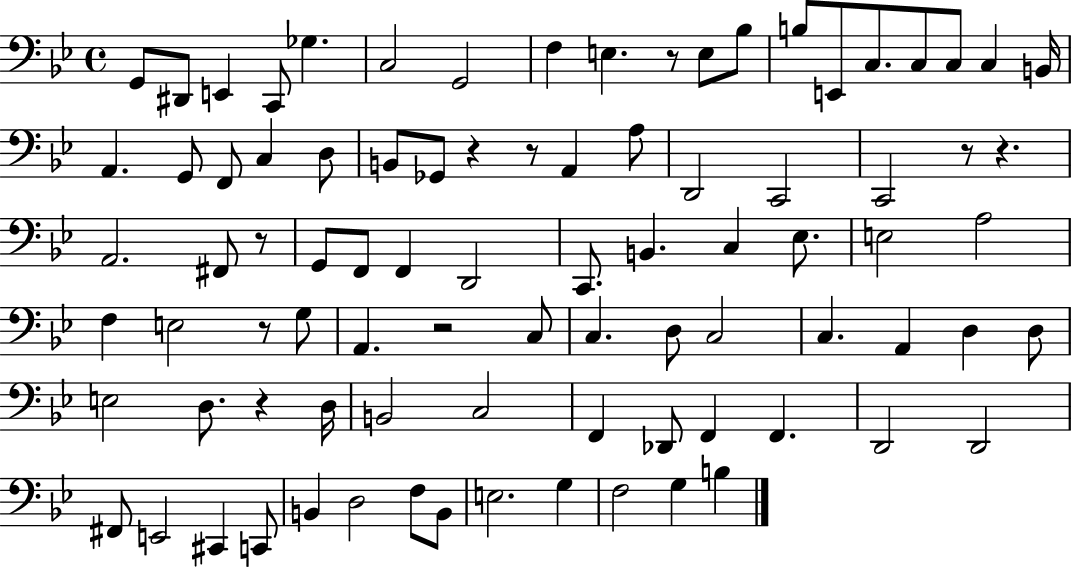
{
  \clef bass
  \time 4/4
  \defaultTimeSignature
  \key bes \major
  g,8 dis,8 e,4 c,8 ges4. | c2 g,2 | f4 e4. r8 e8 bes8 | b8 e,8 c8. c8 c8 c4 b,16 | \break a,4. g,8 f,8 c4 d8 | b,8 ges,8 r4 r8 a,4 a8 | d,2 c,2 | c,2 r8 r4. | \break a,2. fis,8 r8 | g,8 f,8 f,4 d,2 | c,8. b,4. c4 ees8. | e2 a2 | \break f4 e2 r8 g8 | a,4. r2 c8 | c4. d8 c2 | c4. a,4 d4 d8 | \break e2 d8. r4 d16 | b,2 c2 | f,4 des,8 f,4 f,4. | d,2 d,2 | \break fis,8 e,2 cis,4 c,8 | b,4 d2 f8 b,8 | e2. g4 | f2 g4 b4 | \break \bar "|."
}